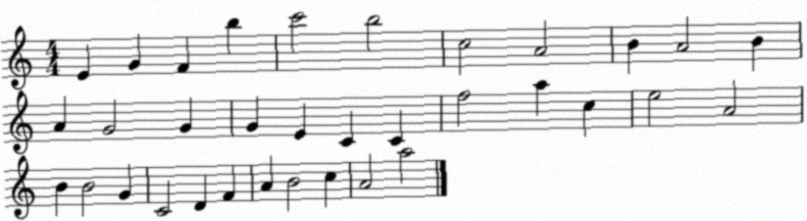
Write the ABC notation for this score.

X:1
T:
M:4/4
L:1/8
K:C
E2 G2 F2 b2 | c'4 b4 | c4 A4 | B2 A4 B2 |
A2 G4 G2 | G2 E2 C2 C2 | f4 a2 c2 | e4 A4 |
B2 B4 G2 | C4 D2 F2 | A2 B4 c2 | A4 a4 |]